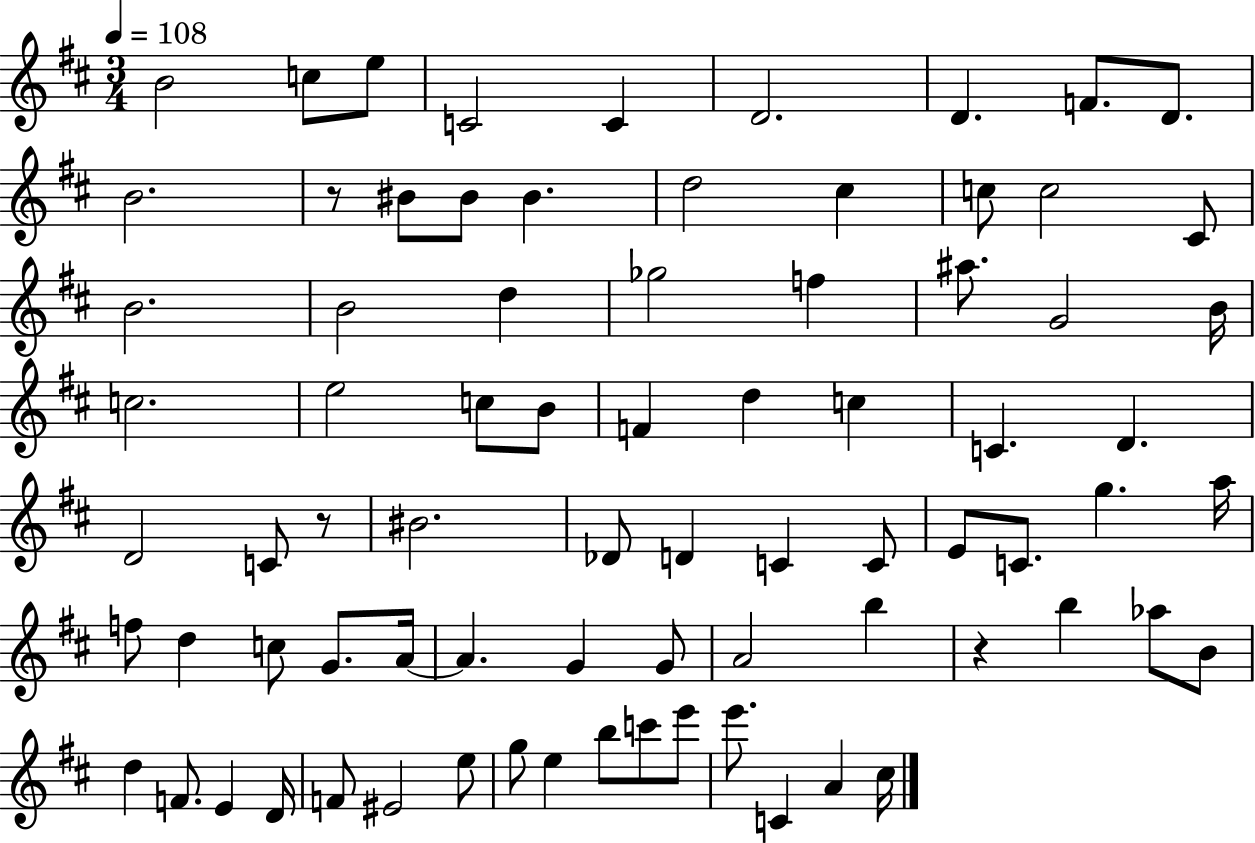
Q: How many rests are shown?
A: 3